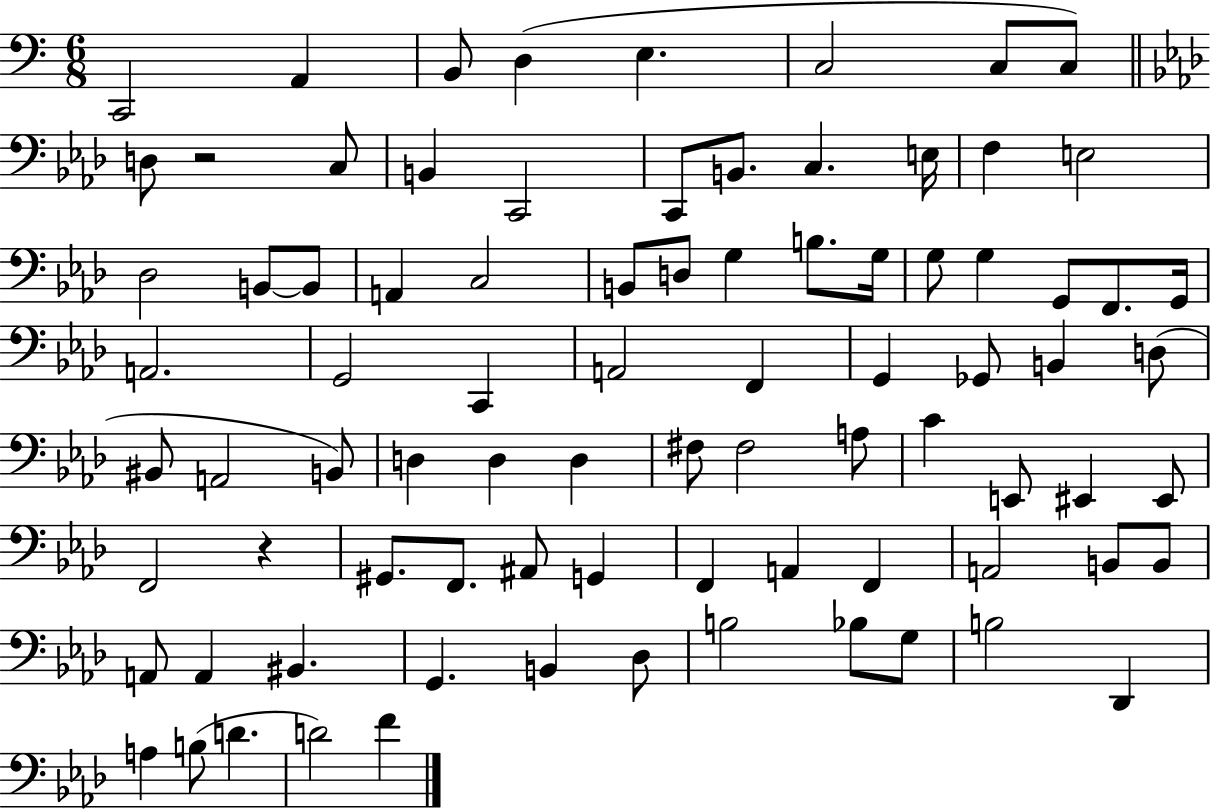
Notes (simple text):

C2/h A2/q B2/e D3/q E3/q. C3/h C3/e C3/e D3/e R/h C3/e B2/q C2/h C2/e B2/e. C3/q. E3/s F3/q E3/h Db3/h B2/e B2/e A2/q C3/h B2/e D3/e G3/q B3/e. G3/s G3/e G3/q G2/e F2/e. G2/s A2/h. G2/h C2/q A2/h F2/q G2/q Gb2/e B2/q D3/e B#2/e A2/h B2/e D3/q D3/q D3/q F#3/e F#3/h A3/e C4/q E2/e E#2/q E#2/e F2/h R/q G#2/e. F2/e. A#2/e G2/q F2/q A2/q F2/q A2/h B2/e B2/e A2/e A2/q B#2/q. G2/q. B2/q Db3/e B3/h Bb3/e G3/e B3/h Db2/q A3/q B3/e D4/q. D4/h F4/q